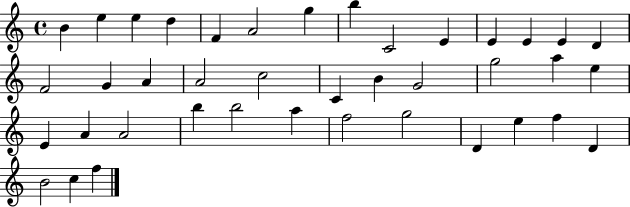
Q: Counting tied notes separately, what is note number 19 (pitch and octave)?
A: C5